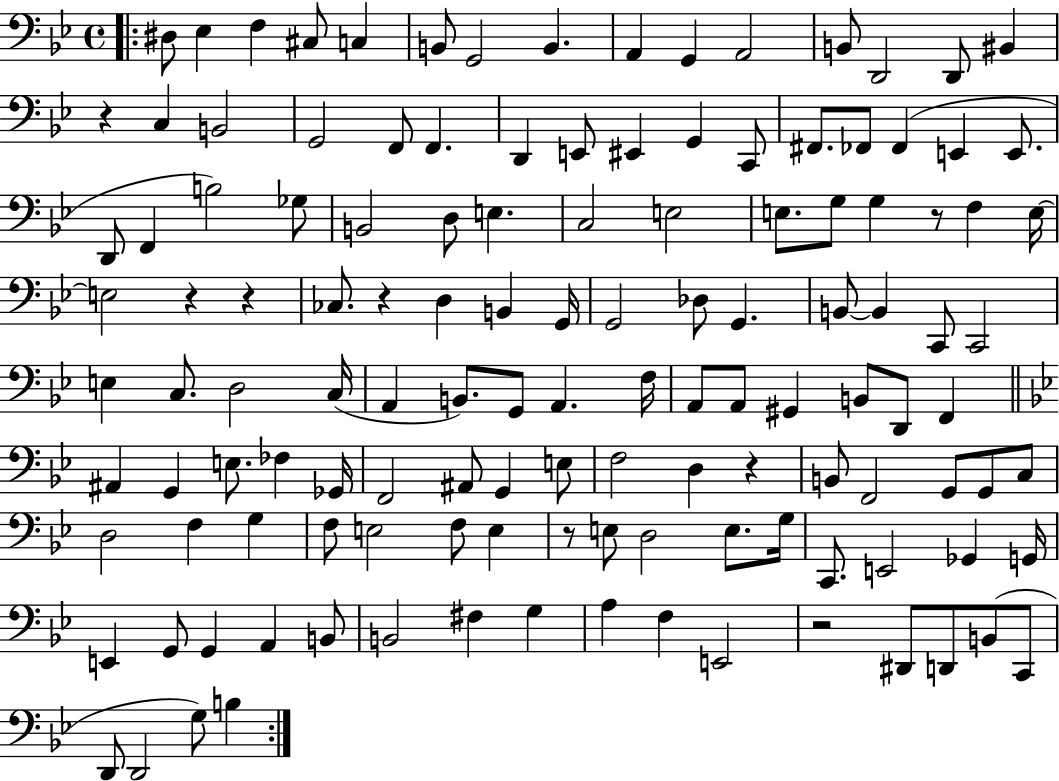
X:1
T:
M:C
L:1/8
K:Bb clef=bass
|: ^D, E,2 F,2 ^C, =C,2 | =B,, G,,4 =B,,3 | A,,2 G,,2 A,,4 | =B,, D,,4 D,, ^B,,2 |
z2 C,2 =B,,4 | G,,4 F,, F,,3 | D,,2 =E,, ^E,,2 G,,2 C,, | ^F,,3/2 _F,, (_F,,2 =E,,2 =E,,3/2 |
D,, F,,2 =B,4) _G, | =B,,4 D, =E,3 | C,4 =E,4 | =E,3/2 G, G,2 z F,2 =E,/2- |
=E,4 z2 z2 | _C,3/2 z2 D,2 =B,,2 G,,/2 | G,,4 _D, G,,3 | =B,,- =B,,2 C,, C,,4 |
=E,2 C,3/2 D,4 (C,/2 | A,,2 =B,,3/2) G,, A,,3 F,/2 | A,, A,, ^G,,2 =B,, D,, F,,2 ||
K:Bb clef=bass
^A,,2 G,,2 =E,3/2 _F,2 _G,,/2 | F,,4 ^A,, G,,2 =E, | F,4 D,2 z2 | =B,, F,,4 G,, G,, C, |
D,4 F,2 G,2 | F, =E,4 F, =E,2 | z =E, D,4 =E,3/2 G,/2 | C,,3/2 =E,,4 _G,,2 =G,,/2 |
=E,,2 G,, G,,2 A,,2 =B,, | =B,,4 ^F,2 G,2 | A,2 F,2 =E,,4 | z4 ^D,, =D,, (=B,, C,, |
D,, D,,4 G,) =B,2 :|